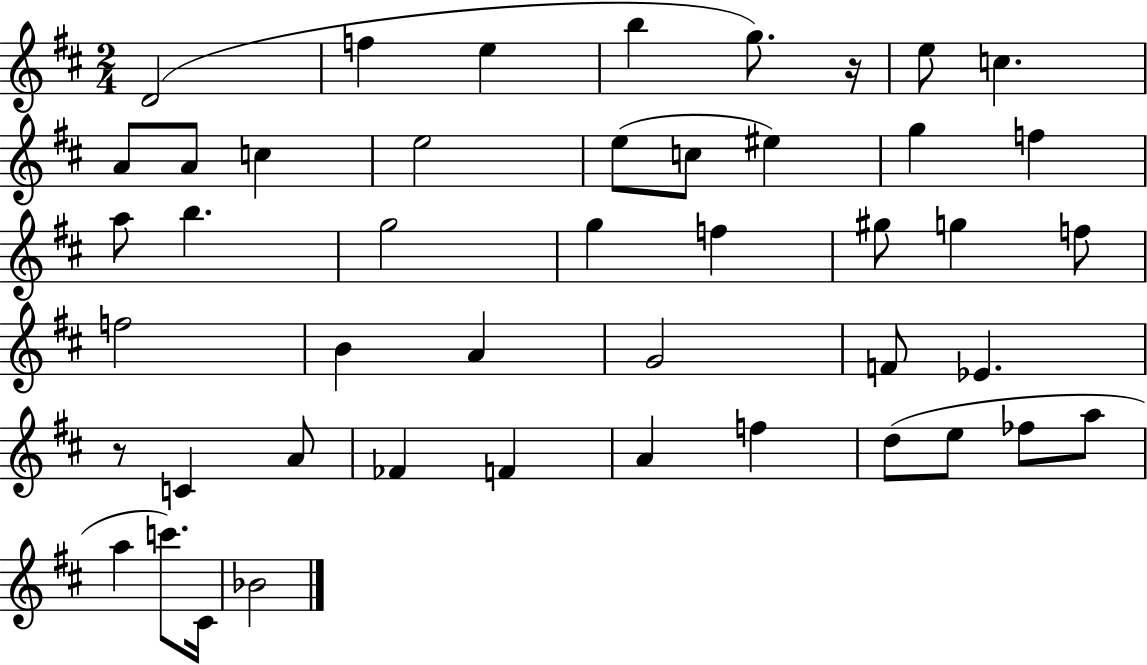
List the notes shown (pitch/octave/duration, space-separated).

D4/h F5/q E5/q B5/q G5/e. R/s E5/e C5/q. A4/e A4/e C5/q E5/h E5/e C5/e E#5/q G5/q F5/q A5/e B5/q. G5/h G5/q F5/q G#5/e G5/q F5/e F5/h B4/q A4/q G4/h F4/e Eb4/q. R/e C4/q A4/e Fb4/q F4/q A4/q F5/q D5/e E5/e Fb5/e A5/e A5/q C6/e. C#4/s Bb4/h